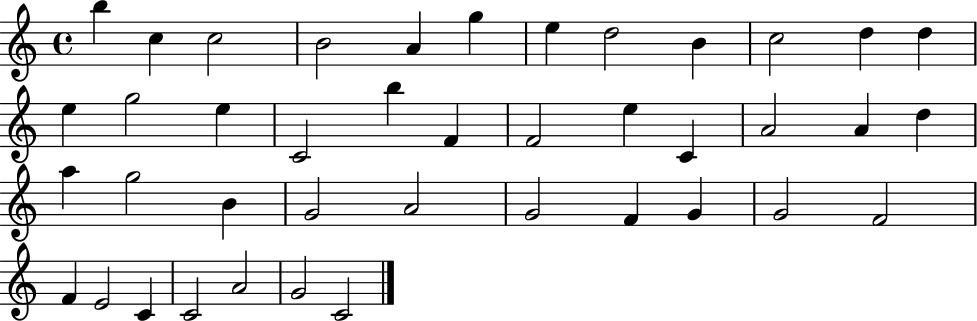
X:1
T:
M:C
L:1/8
K:C
b2 c2 c4 | B4 A2 g2 | e2 d4 B2 | c4 d2 d2 |
e2 g4 e2 | C4 b2 F2 | F4 e2 C2 | A4 A2 d2 |
a2 g4 B2 | G4 A4 | G4 F2 G2 | G4 F4 |
F2 E4 C2 | C4 A4 | G4 C4 |]